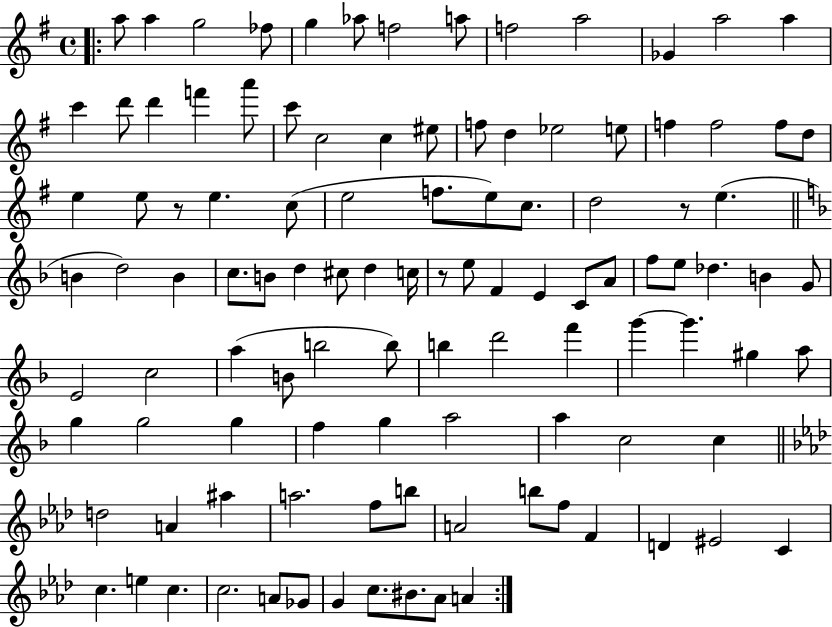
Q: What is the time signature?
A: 4/4